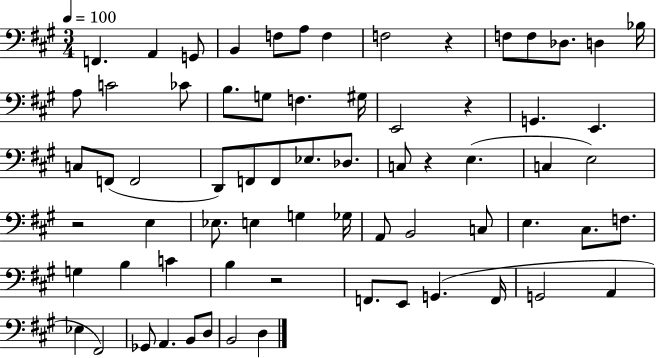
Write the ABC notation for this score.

X:1
T:
M:3/4
L:1/8
Q:1/4=100
K:A clef=bass
=F,,3 A,,2 =G,, | B,,2 =F, A, =F,2 | =F,4 z2 | =F, =F, _D,3/2 =D,2 _B,/2 |
A, =C4 _C | B,3/2 =G, =F,3 ^G,/2 | E,,4 z2 | =G,,3 E,,3 |
=C, (=F,, =F,,4 | D,,) =F,, =F,, _E,3/2 _D,3/2 | =C, z2 (E,3 | =C,2 E,4) |
z4 E,2 | _E,3/2 =E,2 =G,2 _G,/2 | A,, B,,4 =C, | E,3 C,3/2 =F,3/2 |
=G,2 B,2 =C2 | B,2 z4 | =F,,3/2 E,, (=G,,3 =F,,/2 | =G,,4 A,,2 |
_E,2 F,,4) | _G,, A,,3 B,, D, | B,,4 D,2 |]